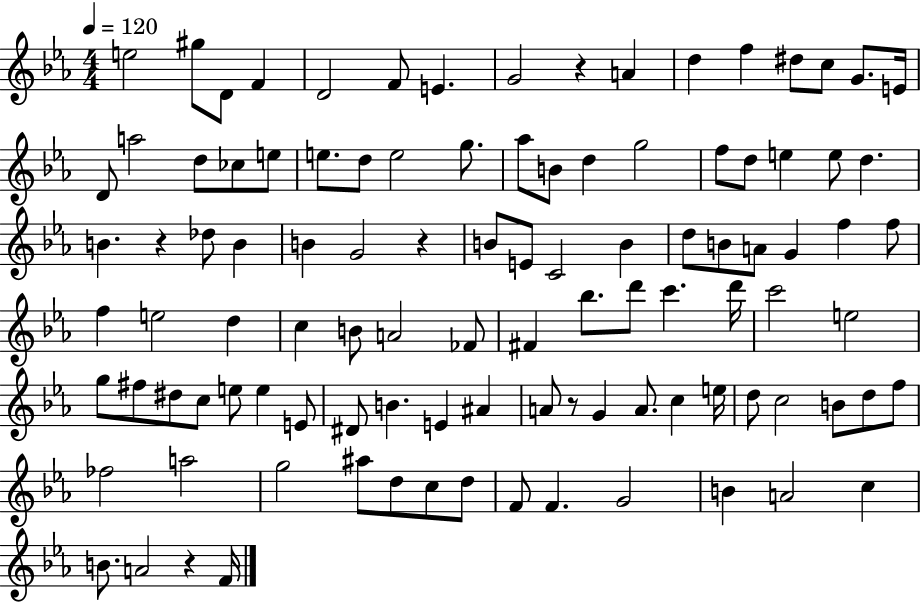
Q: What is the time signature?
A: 4/4